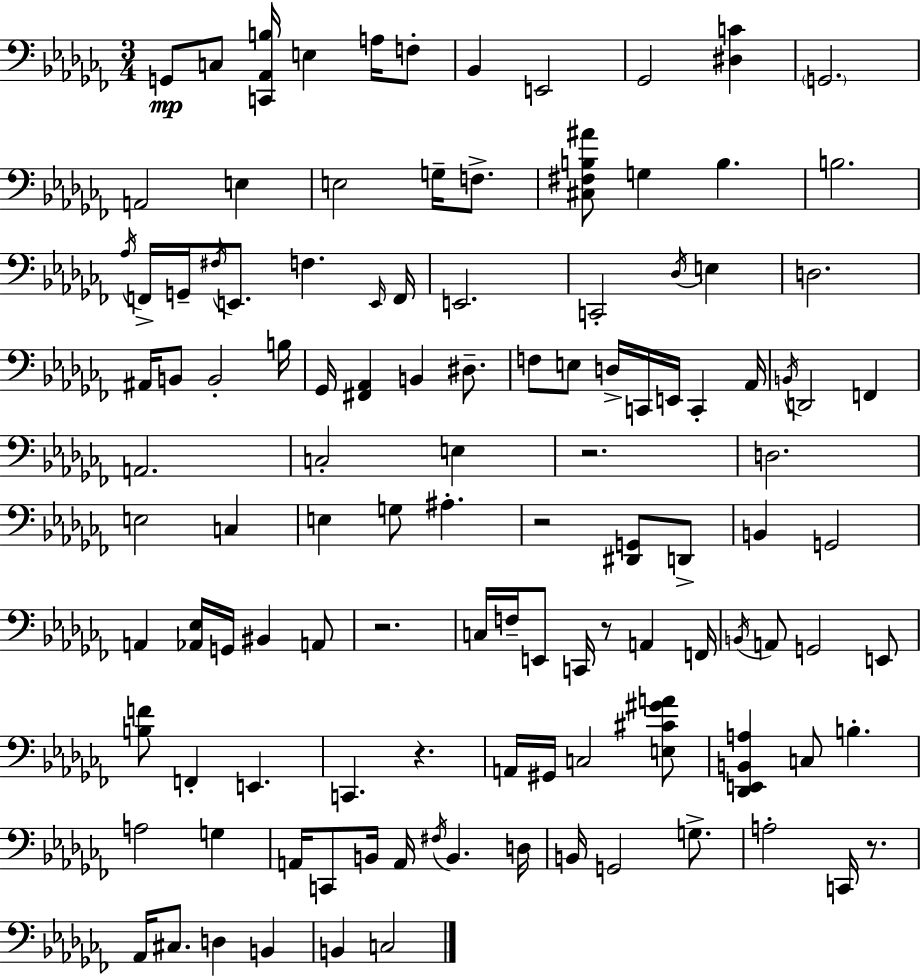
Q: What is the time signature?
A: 3/4